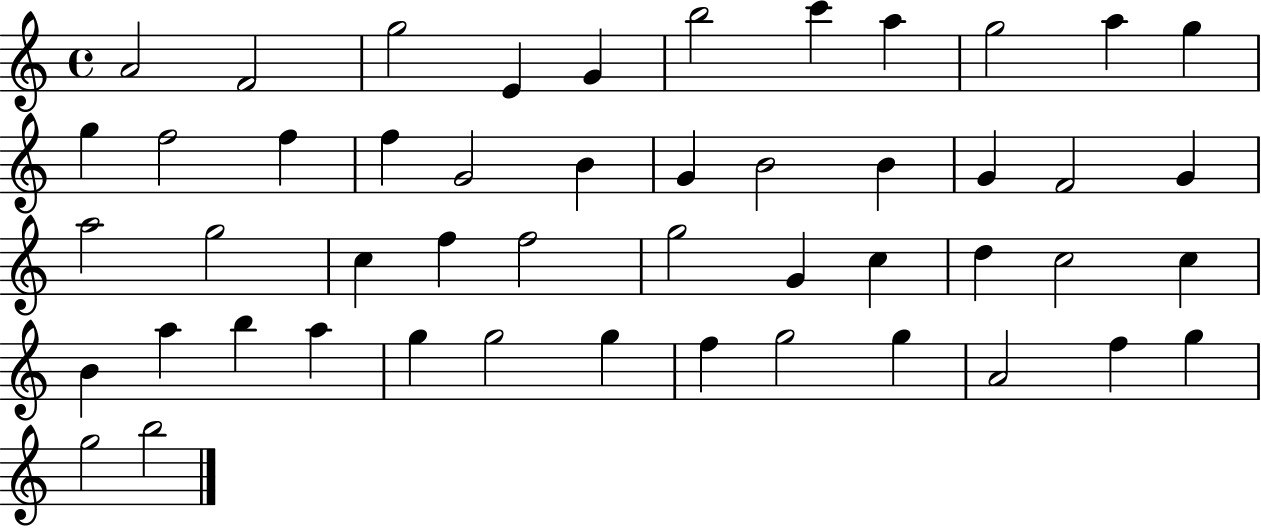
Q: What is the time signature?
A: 4/4